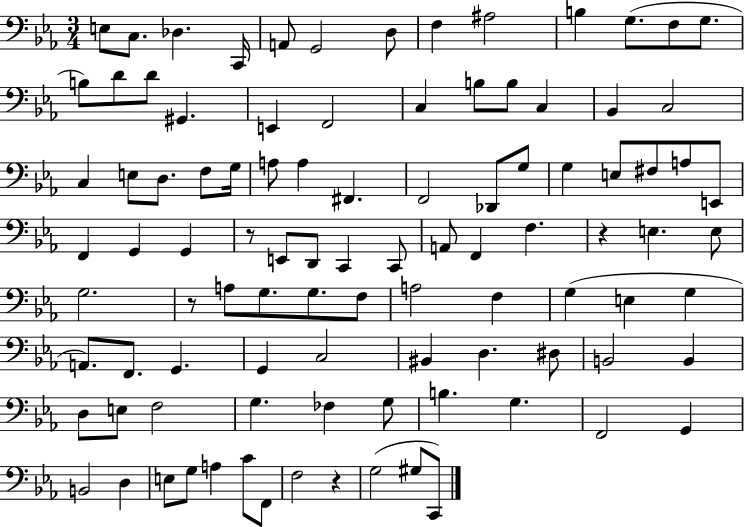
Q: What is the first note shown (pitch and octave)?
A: E3